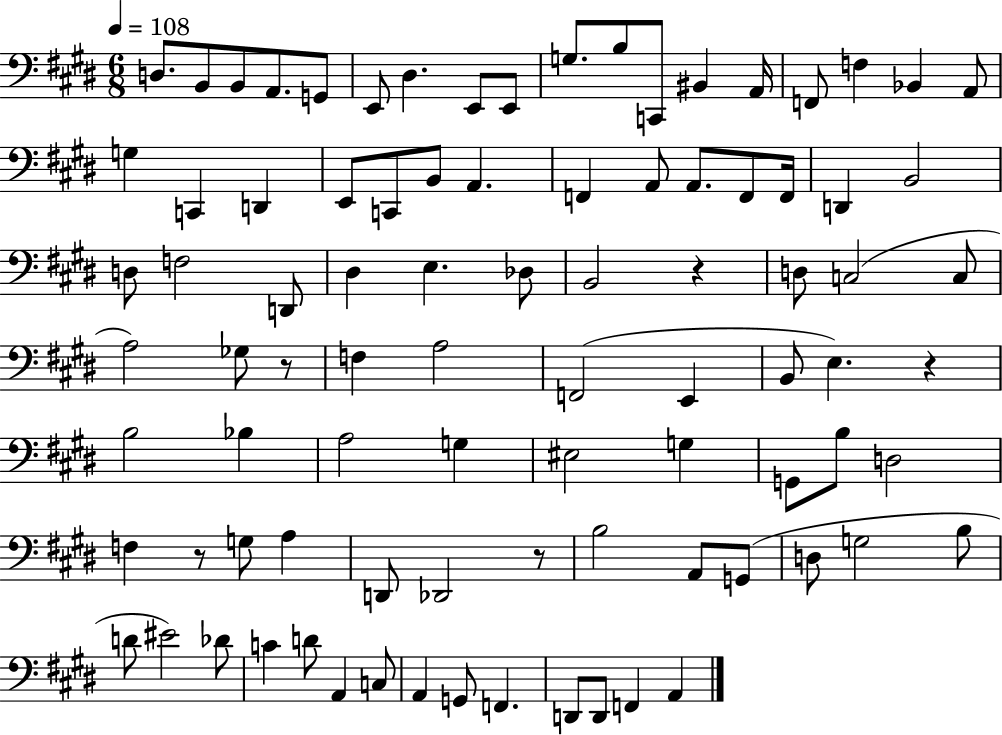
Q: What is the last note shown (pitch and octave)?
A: A2